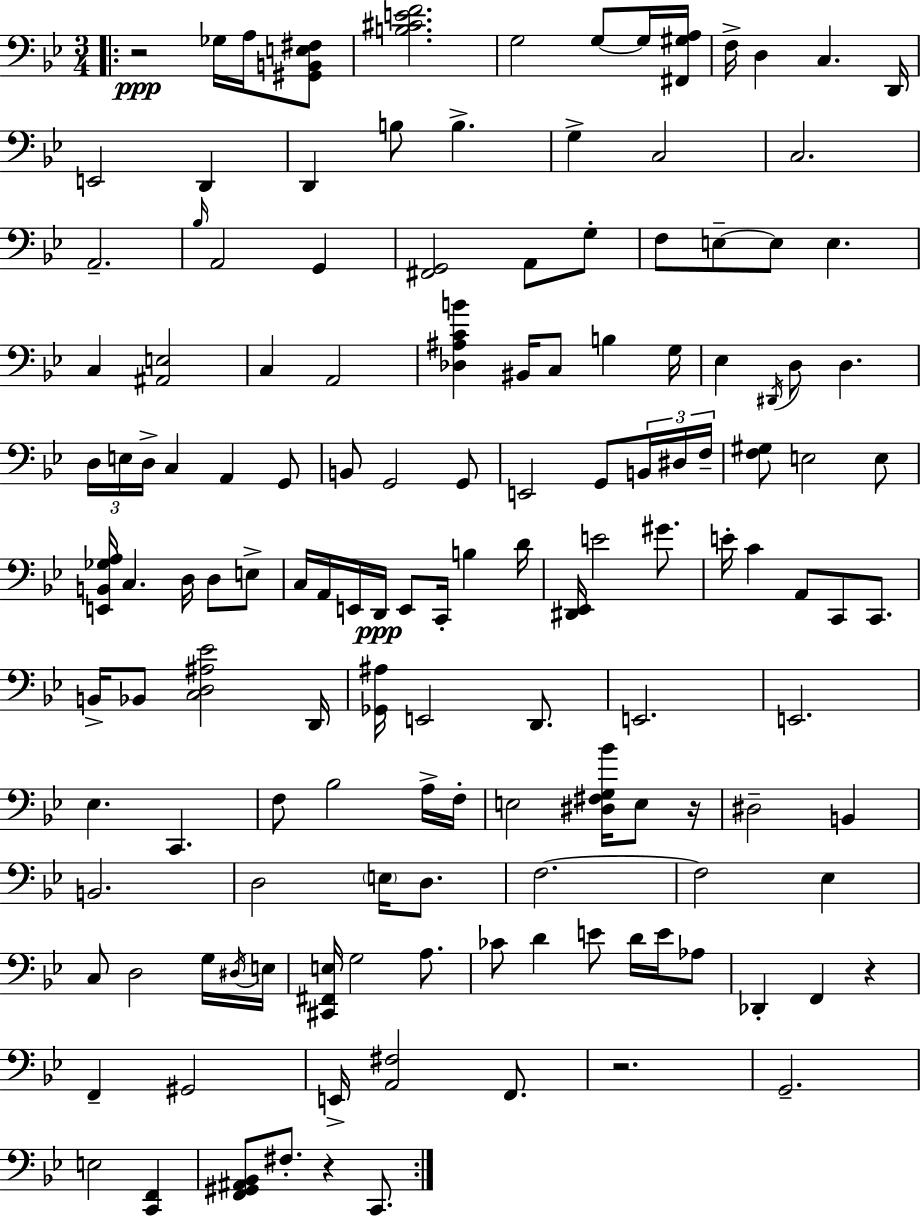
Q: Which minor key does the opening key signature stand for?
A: G minor